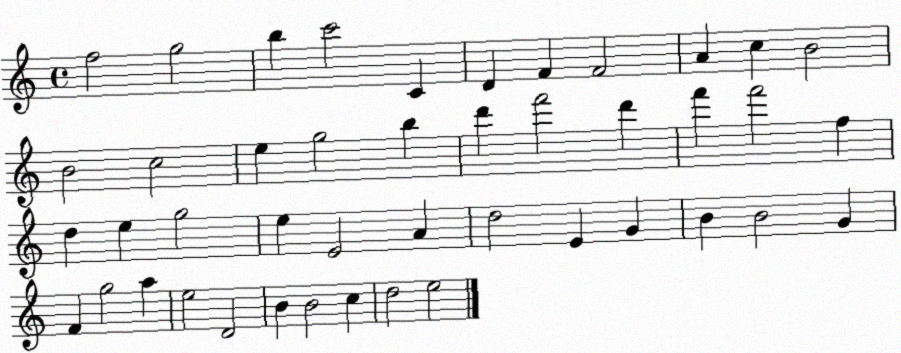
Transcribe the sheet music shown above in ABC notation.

X:1
T:
M:C
L:1/8
K:C
f4 g4 | b2 c'4 C2 | D2 F2 F4 | A2 c2 B4 |
B4 c4 | e2 g4 b2 | d'2 f'4 d'2 | f'2 f'4 f2 |
d2 e2 g4 | e2 E4 A2 | d4 E2 G2 | B2 B4 G2 |
F2 g4 a2 | e4 D4 | B2 B4 c2 | d4 e4 |]